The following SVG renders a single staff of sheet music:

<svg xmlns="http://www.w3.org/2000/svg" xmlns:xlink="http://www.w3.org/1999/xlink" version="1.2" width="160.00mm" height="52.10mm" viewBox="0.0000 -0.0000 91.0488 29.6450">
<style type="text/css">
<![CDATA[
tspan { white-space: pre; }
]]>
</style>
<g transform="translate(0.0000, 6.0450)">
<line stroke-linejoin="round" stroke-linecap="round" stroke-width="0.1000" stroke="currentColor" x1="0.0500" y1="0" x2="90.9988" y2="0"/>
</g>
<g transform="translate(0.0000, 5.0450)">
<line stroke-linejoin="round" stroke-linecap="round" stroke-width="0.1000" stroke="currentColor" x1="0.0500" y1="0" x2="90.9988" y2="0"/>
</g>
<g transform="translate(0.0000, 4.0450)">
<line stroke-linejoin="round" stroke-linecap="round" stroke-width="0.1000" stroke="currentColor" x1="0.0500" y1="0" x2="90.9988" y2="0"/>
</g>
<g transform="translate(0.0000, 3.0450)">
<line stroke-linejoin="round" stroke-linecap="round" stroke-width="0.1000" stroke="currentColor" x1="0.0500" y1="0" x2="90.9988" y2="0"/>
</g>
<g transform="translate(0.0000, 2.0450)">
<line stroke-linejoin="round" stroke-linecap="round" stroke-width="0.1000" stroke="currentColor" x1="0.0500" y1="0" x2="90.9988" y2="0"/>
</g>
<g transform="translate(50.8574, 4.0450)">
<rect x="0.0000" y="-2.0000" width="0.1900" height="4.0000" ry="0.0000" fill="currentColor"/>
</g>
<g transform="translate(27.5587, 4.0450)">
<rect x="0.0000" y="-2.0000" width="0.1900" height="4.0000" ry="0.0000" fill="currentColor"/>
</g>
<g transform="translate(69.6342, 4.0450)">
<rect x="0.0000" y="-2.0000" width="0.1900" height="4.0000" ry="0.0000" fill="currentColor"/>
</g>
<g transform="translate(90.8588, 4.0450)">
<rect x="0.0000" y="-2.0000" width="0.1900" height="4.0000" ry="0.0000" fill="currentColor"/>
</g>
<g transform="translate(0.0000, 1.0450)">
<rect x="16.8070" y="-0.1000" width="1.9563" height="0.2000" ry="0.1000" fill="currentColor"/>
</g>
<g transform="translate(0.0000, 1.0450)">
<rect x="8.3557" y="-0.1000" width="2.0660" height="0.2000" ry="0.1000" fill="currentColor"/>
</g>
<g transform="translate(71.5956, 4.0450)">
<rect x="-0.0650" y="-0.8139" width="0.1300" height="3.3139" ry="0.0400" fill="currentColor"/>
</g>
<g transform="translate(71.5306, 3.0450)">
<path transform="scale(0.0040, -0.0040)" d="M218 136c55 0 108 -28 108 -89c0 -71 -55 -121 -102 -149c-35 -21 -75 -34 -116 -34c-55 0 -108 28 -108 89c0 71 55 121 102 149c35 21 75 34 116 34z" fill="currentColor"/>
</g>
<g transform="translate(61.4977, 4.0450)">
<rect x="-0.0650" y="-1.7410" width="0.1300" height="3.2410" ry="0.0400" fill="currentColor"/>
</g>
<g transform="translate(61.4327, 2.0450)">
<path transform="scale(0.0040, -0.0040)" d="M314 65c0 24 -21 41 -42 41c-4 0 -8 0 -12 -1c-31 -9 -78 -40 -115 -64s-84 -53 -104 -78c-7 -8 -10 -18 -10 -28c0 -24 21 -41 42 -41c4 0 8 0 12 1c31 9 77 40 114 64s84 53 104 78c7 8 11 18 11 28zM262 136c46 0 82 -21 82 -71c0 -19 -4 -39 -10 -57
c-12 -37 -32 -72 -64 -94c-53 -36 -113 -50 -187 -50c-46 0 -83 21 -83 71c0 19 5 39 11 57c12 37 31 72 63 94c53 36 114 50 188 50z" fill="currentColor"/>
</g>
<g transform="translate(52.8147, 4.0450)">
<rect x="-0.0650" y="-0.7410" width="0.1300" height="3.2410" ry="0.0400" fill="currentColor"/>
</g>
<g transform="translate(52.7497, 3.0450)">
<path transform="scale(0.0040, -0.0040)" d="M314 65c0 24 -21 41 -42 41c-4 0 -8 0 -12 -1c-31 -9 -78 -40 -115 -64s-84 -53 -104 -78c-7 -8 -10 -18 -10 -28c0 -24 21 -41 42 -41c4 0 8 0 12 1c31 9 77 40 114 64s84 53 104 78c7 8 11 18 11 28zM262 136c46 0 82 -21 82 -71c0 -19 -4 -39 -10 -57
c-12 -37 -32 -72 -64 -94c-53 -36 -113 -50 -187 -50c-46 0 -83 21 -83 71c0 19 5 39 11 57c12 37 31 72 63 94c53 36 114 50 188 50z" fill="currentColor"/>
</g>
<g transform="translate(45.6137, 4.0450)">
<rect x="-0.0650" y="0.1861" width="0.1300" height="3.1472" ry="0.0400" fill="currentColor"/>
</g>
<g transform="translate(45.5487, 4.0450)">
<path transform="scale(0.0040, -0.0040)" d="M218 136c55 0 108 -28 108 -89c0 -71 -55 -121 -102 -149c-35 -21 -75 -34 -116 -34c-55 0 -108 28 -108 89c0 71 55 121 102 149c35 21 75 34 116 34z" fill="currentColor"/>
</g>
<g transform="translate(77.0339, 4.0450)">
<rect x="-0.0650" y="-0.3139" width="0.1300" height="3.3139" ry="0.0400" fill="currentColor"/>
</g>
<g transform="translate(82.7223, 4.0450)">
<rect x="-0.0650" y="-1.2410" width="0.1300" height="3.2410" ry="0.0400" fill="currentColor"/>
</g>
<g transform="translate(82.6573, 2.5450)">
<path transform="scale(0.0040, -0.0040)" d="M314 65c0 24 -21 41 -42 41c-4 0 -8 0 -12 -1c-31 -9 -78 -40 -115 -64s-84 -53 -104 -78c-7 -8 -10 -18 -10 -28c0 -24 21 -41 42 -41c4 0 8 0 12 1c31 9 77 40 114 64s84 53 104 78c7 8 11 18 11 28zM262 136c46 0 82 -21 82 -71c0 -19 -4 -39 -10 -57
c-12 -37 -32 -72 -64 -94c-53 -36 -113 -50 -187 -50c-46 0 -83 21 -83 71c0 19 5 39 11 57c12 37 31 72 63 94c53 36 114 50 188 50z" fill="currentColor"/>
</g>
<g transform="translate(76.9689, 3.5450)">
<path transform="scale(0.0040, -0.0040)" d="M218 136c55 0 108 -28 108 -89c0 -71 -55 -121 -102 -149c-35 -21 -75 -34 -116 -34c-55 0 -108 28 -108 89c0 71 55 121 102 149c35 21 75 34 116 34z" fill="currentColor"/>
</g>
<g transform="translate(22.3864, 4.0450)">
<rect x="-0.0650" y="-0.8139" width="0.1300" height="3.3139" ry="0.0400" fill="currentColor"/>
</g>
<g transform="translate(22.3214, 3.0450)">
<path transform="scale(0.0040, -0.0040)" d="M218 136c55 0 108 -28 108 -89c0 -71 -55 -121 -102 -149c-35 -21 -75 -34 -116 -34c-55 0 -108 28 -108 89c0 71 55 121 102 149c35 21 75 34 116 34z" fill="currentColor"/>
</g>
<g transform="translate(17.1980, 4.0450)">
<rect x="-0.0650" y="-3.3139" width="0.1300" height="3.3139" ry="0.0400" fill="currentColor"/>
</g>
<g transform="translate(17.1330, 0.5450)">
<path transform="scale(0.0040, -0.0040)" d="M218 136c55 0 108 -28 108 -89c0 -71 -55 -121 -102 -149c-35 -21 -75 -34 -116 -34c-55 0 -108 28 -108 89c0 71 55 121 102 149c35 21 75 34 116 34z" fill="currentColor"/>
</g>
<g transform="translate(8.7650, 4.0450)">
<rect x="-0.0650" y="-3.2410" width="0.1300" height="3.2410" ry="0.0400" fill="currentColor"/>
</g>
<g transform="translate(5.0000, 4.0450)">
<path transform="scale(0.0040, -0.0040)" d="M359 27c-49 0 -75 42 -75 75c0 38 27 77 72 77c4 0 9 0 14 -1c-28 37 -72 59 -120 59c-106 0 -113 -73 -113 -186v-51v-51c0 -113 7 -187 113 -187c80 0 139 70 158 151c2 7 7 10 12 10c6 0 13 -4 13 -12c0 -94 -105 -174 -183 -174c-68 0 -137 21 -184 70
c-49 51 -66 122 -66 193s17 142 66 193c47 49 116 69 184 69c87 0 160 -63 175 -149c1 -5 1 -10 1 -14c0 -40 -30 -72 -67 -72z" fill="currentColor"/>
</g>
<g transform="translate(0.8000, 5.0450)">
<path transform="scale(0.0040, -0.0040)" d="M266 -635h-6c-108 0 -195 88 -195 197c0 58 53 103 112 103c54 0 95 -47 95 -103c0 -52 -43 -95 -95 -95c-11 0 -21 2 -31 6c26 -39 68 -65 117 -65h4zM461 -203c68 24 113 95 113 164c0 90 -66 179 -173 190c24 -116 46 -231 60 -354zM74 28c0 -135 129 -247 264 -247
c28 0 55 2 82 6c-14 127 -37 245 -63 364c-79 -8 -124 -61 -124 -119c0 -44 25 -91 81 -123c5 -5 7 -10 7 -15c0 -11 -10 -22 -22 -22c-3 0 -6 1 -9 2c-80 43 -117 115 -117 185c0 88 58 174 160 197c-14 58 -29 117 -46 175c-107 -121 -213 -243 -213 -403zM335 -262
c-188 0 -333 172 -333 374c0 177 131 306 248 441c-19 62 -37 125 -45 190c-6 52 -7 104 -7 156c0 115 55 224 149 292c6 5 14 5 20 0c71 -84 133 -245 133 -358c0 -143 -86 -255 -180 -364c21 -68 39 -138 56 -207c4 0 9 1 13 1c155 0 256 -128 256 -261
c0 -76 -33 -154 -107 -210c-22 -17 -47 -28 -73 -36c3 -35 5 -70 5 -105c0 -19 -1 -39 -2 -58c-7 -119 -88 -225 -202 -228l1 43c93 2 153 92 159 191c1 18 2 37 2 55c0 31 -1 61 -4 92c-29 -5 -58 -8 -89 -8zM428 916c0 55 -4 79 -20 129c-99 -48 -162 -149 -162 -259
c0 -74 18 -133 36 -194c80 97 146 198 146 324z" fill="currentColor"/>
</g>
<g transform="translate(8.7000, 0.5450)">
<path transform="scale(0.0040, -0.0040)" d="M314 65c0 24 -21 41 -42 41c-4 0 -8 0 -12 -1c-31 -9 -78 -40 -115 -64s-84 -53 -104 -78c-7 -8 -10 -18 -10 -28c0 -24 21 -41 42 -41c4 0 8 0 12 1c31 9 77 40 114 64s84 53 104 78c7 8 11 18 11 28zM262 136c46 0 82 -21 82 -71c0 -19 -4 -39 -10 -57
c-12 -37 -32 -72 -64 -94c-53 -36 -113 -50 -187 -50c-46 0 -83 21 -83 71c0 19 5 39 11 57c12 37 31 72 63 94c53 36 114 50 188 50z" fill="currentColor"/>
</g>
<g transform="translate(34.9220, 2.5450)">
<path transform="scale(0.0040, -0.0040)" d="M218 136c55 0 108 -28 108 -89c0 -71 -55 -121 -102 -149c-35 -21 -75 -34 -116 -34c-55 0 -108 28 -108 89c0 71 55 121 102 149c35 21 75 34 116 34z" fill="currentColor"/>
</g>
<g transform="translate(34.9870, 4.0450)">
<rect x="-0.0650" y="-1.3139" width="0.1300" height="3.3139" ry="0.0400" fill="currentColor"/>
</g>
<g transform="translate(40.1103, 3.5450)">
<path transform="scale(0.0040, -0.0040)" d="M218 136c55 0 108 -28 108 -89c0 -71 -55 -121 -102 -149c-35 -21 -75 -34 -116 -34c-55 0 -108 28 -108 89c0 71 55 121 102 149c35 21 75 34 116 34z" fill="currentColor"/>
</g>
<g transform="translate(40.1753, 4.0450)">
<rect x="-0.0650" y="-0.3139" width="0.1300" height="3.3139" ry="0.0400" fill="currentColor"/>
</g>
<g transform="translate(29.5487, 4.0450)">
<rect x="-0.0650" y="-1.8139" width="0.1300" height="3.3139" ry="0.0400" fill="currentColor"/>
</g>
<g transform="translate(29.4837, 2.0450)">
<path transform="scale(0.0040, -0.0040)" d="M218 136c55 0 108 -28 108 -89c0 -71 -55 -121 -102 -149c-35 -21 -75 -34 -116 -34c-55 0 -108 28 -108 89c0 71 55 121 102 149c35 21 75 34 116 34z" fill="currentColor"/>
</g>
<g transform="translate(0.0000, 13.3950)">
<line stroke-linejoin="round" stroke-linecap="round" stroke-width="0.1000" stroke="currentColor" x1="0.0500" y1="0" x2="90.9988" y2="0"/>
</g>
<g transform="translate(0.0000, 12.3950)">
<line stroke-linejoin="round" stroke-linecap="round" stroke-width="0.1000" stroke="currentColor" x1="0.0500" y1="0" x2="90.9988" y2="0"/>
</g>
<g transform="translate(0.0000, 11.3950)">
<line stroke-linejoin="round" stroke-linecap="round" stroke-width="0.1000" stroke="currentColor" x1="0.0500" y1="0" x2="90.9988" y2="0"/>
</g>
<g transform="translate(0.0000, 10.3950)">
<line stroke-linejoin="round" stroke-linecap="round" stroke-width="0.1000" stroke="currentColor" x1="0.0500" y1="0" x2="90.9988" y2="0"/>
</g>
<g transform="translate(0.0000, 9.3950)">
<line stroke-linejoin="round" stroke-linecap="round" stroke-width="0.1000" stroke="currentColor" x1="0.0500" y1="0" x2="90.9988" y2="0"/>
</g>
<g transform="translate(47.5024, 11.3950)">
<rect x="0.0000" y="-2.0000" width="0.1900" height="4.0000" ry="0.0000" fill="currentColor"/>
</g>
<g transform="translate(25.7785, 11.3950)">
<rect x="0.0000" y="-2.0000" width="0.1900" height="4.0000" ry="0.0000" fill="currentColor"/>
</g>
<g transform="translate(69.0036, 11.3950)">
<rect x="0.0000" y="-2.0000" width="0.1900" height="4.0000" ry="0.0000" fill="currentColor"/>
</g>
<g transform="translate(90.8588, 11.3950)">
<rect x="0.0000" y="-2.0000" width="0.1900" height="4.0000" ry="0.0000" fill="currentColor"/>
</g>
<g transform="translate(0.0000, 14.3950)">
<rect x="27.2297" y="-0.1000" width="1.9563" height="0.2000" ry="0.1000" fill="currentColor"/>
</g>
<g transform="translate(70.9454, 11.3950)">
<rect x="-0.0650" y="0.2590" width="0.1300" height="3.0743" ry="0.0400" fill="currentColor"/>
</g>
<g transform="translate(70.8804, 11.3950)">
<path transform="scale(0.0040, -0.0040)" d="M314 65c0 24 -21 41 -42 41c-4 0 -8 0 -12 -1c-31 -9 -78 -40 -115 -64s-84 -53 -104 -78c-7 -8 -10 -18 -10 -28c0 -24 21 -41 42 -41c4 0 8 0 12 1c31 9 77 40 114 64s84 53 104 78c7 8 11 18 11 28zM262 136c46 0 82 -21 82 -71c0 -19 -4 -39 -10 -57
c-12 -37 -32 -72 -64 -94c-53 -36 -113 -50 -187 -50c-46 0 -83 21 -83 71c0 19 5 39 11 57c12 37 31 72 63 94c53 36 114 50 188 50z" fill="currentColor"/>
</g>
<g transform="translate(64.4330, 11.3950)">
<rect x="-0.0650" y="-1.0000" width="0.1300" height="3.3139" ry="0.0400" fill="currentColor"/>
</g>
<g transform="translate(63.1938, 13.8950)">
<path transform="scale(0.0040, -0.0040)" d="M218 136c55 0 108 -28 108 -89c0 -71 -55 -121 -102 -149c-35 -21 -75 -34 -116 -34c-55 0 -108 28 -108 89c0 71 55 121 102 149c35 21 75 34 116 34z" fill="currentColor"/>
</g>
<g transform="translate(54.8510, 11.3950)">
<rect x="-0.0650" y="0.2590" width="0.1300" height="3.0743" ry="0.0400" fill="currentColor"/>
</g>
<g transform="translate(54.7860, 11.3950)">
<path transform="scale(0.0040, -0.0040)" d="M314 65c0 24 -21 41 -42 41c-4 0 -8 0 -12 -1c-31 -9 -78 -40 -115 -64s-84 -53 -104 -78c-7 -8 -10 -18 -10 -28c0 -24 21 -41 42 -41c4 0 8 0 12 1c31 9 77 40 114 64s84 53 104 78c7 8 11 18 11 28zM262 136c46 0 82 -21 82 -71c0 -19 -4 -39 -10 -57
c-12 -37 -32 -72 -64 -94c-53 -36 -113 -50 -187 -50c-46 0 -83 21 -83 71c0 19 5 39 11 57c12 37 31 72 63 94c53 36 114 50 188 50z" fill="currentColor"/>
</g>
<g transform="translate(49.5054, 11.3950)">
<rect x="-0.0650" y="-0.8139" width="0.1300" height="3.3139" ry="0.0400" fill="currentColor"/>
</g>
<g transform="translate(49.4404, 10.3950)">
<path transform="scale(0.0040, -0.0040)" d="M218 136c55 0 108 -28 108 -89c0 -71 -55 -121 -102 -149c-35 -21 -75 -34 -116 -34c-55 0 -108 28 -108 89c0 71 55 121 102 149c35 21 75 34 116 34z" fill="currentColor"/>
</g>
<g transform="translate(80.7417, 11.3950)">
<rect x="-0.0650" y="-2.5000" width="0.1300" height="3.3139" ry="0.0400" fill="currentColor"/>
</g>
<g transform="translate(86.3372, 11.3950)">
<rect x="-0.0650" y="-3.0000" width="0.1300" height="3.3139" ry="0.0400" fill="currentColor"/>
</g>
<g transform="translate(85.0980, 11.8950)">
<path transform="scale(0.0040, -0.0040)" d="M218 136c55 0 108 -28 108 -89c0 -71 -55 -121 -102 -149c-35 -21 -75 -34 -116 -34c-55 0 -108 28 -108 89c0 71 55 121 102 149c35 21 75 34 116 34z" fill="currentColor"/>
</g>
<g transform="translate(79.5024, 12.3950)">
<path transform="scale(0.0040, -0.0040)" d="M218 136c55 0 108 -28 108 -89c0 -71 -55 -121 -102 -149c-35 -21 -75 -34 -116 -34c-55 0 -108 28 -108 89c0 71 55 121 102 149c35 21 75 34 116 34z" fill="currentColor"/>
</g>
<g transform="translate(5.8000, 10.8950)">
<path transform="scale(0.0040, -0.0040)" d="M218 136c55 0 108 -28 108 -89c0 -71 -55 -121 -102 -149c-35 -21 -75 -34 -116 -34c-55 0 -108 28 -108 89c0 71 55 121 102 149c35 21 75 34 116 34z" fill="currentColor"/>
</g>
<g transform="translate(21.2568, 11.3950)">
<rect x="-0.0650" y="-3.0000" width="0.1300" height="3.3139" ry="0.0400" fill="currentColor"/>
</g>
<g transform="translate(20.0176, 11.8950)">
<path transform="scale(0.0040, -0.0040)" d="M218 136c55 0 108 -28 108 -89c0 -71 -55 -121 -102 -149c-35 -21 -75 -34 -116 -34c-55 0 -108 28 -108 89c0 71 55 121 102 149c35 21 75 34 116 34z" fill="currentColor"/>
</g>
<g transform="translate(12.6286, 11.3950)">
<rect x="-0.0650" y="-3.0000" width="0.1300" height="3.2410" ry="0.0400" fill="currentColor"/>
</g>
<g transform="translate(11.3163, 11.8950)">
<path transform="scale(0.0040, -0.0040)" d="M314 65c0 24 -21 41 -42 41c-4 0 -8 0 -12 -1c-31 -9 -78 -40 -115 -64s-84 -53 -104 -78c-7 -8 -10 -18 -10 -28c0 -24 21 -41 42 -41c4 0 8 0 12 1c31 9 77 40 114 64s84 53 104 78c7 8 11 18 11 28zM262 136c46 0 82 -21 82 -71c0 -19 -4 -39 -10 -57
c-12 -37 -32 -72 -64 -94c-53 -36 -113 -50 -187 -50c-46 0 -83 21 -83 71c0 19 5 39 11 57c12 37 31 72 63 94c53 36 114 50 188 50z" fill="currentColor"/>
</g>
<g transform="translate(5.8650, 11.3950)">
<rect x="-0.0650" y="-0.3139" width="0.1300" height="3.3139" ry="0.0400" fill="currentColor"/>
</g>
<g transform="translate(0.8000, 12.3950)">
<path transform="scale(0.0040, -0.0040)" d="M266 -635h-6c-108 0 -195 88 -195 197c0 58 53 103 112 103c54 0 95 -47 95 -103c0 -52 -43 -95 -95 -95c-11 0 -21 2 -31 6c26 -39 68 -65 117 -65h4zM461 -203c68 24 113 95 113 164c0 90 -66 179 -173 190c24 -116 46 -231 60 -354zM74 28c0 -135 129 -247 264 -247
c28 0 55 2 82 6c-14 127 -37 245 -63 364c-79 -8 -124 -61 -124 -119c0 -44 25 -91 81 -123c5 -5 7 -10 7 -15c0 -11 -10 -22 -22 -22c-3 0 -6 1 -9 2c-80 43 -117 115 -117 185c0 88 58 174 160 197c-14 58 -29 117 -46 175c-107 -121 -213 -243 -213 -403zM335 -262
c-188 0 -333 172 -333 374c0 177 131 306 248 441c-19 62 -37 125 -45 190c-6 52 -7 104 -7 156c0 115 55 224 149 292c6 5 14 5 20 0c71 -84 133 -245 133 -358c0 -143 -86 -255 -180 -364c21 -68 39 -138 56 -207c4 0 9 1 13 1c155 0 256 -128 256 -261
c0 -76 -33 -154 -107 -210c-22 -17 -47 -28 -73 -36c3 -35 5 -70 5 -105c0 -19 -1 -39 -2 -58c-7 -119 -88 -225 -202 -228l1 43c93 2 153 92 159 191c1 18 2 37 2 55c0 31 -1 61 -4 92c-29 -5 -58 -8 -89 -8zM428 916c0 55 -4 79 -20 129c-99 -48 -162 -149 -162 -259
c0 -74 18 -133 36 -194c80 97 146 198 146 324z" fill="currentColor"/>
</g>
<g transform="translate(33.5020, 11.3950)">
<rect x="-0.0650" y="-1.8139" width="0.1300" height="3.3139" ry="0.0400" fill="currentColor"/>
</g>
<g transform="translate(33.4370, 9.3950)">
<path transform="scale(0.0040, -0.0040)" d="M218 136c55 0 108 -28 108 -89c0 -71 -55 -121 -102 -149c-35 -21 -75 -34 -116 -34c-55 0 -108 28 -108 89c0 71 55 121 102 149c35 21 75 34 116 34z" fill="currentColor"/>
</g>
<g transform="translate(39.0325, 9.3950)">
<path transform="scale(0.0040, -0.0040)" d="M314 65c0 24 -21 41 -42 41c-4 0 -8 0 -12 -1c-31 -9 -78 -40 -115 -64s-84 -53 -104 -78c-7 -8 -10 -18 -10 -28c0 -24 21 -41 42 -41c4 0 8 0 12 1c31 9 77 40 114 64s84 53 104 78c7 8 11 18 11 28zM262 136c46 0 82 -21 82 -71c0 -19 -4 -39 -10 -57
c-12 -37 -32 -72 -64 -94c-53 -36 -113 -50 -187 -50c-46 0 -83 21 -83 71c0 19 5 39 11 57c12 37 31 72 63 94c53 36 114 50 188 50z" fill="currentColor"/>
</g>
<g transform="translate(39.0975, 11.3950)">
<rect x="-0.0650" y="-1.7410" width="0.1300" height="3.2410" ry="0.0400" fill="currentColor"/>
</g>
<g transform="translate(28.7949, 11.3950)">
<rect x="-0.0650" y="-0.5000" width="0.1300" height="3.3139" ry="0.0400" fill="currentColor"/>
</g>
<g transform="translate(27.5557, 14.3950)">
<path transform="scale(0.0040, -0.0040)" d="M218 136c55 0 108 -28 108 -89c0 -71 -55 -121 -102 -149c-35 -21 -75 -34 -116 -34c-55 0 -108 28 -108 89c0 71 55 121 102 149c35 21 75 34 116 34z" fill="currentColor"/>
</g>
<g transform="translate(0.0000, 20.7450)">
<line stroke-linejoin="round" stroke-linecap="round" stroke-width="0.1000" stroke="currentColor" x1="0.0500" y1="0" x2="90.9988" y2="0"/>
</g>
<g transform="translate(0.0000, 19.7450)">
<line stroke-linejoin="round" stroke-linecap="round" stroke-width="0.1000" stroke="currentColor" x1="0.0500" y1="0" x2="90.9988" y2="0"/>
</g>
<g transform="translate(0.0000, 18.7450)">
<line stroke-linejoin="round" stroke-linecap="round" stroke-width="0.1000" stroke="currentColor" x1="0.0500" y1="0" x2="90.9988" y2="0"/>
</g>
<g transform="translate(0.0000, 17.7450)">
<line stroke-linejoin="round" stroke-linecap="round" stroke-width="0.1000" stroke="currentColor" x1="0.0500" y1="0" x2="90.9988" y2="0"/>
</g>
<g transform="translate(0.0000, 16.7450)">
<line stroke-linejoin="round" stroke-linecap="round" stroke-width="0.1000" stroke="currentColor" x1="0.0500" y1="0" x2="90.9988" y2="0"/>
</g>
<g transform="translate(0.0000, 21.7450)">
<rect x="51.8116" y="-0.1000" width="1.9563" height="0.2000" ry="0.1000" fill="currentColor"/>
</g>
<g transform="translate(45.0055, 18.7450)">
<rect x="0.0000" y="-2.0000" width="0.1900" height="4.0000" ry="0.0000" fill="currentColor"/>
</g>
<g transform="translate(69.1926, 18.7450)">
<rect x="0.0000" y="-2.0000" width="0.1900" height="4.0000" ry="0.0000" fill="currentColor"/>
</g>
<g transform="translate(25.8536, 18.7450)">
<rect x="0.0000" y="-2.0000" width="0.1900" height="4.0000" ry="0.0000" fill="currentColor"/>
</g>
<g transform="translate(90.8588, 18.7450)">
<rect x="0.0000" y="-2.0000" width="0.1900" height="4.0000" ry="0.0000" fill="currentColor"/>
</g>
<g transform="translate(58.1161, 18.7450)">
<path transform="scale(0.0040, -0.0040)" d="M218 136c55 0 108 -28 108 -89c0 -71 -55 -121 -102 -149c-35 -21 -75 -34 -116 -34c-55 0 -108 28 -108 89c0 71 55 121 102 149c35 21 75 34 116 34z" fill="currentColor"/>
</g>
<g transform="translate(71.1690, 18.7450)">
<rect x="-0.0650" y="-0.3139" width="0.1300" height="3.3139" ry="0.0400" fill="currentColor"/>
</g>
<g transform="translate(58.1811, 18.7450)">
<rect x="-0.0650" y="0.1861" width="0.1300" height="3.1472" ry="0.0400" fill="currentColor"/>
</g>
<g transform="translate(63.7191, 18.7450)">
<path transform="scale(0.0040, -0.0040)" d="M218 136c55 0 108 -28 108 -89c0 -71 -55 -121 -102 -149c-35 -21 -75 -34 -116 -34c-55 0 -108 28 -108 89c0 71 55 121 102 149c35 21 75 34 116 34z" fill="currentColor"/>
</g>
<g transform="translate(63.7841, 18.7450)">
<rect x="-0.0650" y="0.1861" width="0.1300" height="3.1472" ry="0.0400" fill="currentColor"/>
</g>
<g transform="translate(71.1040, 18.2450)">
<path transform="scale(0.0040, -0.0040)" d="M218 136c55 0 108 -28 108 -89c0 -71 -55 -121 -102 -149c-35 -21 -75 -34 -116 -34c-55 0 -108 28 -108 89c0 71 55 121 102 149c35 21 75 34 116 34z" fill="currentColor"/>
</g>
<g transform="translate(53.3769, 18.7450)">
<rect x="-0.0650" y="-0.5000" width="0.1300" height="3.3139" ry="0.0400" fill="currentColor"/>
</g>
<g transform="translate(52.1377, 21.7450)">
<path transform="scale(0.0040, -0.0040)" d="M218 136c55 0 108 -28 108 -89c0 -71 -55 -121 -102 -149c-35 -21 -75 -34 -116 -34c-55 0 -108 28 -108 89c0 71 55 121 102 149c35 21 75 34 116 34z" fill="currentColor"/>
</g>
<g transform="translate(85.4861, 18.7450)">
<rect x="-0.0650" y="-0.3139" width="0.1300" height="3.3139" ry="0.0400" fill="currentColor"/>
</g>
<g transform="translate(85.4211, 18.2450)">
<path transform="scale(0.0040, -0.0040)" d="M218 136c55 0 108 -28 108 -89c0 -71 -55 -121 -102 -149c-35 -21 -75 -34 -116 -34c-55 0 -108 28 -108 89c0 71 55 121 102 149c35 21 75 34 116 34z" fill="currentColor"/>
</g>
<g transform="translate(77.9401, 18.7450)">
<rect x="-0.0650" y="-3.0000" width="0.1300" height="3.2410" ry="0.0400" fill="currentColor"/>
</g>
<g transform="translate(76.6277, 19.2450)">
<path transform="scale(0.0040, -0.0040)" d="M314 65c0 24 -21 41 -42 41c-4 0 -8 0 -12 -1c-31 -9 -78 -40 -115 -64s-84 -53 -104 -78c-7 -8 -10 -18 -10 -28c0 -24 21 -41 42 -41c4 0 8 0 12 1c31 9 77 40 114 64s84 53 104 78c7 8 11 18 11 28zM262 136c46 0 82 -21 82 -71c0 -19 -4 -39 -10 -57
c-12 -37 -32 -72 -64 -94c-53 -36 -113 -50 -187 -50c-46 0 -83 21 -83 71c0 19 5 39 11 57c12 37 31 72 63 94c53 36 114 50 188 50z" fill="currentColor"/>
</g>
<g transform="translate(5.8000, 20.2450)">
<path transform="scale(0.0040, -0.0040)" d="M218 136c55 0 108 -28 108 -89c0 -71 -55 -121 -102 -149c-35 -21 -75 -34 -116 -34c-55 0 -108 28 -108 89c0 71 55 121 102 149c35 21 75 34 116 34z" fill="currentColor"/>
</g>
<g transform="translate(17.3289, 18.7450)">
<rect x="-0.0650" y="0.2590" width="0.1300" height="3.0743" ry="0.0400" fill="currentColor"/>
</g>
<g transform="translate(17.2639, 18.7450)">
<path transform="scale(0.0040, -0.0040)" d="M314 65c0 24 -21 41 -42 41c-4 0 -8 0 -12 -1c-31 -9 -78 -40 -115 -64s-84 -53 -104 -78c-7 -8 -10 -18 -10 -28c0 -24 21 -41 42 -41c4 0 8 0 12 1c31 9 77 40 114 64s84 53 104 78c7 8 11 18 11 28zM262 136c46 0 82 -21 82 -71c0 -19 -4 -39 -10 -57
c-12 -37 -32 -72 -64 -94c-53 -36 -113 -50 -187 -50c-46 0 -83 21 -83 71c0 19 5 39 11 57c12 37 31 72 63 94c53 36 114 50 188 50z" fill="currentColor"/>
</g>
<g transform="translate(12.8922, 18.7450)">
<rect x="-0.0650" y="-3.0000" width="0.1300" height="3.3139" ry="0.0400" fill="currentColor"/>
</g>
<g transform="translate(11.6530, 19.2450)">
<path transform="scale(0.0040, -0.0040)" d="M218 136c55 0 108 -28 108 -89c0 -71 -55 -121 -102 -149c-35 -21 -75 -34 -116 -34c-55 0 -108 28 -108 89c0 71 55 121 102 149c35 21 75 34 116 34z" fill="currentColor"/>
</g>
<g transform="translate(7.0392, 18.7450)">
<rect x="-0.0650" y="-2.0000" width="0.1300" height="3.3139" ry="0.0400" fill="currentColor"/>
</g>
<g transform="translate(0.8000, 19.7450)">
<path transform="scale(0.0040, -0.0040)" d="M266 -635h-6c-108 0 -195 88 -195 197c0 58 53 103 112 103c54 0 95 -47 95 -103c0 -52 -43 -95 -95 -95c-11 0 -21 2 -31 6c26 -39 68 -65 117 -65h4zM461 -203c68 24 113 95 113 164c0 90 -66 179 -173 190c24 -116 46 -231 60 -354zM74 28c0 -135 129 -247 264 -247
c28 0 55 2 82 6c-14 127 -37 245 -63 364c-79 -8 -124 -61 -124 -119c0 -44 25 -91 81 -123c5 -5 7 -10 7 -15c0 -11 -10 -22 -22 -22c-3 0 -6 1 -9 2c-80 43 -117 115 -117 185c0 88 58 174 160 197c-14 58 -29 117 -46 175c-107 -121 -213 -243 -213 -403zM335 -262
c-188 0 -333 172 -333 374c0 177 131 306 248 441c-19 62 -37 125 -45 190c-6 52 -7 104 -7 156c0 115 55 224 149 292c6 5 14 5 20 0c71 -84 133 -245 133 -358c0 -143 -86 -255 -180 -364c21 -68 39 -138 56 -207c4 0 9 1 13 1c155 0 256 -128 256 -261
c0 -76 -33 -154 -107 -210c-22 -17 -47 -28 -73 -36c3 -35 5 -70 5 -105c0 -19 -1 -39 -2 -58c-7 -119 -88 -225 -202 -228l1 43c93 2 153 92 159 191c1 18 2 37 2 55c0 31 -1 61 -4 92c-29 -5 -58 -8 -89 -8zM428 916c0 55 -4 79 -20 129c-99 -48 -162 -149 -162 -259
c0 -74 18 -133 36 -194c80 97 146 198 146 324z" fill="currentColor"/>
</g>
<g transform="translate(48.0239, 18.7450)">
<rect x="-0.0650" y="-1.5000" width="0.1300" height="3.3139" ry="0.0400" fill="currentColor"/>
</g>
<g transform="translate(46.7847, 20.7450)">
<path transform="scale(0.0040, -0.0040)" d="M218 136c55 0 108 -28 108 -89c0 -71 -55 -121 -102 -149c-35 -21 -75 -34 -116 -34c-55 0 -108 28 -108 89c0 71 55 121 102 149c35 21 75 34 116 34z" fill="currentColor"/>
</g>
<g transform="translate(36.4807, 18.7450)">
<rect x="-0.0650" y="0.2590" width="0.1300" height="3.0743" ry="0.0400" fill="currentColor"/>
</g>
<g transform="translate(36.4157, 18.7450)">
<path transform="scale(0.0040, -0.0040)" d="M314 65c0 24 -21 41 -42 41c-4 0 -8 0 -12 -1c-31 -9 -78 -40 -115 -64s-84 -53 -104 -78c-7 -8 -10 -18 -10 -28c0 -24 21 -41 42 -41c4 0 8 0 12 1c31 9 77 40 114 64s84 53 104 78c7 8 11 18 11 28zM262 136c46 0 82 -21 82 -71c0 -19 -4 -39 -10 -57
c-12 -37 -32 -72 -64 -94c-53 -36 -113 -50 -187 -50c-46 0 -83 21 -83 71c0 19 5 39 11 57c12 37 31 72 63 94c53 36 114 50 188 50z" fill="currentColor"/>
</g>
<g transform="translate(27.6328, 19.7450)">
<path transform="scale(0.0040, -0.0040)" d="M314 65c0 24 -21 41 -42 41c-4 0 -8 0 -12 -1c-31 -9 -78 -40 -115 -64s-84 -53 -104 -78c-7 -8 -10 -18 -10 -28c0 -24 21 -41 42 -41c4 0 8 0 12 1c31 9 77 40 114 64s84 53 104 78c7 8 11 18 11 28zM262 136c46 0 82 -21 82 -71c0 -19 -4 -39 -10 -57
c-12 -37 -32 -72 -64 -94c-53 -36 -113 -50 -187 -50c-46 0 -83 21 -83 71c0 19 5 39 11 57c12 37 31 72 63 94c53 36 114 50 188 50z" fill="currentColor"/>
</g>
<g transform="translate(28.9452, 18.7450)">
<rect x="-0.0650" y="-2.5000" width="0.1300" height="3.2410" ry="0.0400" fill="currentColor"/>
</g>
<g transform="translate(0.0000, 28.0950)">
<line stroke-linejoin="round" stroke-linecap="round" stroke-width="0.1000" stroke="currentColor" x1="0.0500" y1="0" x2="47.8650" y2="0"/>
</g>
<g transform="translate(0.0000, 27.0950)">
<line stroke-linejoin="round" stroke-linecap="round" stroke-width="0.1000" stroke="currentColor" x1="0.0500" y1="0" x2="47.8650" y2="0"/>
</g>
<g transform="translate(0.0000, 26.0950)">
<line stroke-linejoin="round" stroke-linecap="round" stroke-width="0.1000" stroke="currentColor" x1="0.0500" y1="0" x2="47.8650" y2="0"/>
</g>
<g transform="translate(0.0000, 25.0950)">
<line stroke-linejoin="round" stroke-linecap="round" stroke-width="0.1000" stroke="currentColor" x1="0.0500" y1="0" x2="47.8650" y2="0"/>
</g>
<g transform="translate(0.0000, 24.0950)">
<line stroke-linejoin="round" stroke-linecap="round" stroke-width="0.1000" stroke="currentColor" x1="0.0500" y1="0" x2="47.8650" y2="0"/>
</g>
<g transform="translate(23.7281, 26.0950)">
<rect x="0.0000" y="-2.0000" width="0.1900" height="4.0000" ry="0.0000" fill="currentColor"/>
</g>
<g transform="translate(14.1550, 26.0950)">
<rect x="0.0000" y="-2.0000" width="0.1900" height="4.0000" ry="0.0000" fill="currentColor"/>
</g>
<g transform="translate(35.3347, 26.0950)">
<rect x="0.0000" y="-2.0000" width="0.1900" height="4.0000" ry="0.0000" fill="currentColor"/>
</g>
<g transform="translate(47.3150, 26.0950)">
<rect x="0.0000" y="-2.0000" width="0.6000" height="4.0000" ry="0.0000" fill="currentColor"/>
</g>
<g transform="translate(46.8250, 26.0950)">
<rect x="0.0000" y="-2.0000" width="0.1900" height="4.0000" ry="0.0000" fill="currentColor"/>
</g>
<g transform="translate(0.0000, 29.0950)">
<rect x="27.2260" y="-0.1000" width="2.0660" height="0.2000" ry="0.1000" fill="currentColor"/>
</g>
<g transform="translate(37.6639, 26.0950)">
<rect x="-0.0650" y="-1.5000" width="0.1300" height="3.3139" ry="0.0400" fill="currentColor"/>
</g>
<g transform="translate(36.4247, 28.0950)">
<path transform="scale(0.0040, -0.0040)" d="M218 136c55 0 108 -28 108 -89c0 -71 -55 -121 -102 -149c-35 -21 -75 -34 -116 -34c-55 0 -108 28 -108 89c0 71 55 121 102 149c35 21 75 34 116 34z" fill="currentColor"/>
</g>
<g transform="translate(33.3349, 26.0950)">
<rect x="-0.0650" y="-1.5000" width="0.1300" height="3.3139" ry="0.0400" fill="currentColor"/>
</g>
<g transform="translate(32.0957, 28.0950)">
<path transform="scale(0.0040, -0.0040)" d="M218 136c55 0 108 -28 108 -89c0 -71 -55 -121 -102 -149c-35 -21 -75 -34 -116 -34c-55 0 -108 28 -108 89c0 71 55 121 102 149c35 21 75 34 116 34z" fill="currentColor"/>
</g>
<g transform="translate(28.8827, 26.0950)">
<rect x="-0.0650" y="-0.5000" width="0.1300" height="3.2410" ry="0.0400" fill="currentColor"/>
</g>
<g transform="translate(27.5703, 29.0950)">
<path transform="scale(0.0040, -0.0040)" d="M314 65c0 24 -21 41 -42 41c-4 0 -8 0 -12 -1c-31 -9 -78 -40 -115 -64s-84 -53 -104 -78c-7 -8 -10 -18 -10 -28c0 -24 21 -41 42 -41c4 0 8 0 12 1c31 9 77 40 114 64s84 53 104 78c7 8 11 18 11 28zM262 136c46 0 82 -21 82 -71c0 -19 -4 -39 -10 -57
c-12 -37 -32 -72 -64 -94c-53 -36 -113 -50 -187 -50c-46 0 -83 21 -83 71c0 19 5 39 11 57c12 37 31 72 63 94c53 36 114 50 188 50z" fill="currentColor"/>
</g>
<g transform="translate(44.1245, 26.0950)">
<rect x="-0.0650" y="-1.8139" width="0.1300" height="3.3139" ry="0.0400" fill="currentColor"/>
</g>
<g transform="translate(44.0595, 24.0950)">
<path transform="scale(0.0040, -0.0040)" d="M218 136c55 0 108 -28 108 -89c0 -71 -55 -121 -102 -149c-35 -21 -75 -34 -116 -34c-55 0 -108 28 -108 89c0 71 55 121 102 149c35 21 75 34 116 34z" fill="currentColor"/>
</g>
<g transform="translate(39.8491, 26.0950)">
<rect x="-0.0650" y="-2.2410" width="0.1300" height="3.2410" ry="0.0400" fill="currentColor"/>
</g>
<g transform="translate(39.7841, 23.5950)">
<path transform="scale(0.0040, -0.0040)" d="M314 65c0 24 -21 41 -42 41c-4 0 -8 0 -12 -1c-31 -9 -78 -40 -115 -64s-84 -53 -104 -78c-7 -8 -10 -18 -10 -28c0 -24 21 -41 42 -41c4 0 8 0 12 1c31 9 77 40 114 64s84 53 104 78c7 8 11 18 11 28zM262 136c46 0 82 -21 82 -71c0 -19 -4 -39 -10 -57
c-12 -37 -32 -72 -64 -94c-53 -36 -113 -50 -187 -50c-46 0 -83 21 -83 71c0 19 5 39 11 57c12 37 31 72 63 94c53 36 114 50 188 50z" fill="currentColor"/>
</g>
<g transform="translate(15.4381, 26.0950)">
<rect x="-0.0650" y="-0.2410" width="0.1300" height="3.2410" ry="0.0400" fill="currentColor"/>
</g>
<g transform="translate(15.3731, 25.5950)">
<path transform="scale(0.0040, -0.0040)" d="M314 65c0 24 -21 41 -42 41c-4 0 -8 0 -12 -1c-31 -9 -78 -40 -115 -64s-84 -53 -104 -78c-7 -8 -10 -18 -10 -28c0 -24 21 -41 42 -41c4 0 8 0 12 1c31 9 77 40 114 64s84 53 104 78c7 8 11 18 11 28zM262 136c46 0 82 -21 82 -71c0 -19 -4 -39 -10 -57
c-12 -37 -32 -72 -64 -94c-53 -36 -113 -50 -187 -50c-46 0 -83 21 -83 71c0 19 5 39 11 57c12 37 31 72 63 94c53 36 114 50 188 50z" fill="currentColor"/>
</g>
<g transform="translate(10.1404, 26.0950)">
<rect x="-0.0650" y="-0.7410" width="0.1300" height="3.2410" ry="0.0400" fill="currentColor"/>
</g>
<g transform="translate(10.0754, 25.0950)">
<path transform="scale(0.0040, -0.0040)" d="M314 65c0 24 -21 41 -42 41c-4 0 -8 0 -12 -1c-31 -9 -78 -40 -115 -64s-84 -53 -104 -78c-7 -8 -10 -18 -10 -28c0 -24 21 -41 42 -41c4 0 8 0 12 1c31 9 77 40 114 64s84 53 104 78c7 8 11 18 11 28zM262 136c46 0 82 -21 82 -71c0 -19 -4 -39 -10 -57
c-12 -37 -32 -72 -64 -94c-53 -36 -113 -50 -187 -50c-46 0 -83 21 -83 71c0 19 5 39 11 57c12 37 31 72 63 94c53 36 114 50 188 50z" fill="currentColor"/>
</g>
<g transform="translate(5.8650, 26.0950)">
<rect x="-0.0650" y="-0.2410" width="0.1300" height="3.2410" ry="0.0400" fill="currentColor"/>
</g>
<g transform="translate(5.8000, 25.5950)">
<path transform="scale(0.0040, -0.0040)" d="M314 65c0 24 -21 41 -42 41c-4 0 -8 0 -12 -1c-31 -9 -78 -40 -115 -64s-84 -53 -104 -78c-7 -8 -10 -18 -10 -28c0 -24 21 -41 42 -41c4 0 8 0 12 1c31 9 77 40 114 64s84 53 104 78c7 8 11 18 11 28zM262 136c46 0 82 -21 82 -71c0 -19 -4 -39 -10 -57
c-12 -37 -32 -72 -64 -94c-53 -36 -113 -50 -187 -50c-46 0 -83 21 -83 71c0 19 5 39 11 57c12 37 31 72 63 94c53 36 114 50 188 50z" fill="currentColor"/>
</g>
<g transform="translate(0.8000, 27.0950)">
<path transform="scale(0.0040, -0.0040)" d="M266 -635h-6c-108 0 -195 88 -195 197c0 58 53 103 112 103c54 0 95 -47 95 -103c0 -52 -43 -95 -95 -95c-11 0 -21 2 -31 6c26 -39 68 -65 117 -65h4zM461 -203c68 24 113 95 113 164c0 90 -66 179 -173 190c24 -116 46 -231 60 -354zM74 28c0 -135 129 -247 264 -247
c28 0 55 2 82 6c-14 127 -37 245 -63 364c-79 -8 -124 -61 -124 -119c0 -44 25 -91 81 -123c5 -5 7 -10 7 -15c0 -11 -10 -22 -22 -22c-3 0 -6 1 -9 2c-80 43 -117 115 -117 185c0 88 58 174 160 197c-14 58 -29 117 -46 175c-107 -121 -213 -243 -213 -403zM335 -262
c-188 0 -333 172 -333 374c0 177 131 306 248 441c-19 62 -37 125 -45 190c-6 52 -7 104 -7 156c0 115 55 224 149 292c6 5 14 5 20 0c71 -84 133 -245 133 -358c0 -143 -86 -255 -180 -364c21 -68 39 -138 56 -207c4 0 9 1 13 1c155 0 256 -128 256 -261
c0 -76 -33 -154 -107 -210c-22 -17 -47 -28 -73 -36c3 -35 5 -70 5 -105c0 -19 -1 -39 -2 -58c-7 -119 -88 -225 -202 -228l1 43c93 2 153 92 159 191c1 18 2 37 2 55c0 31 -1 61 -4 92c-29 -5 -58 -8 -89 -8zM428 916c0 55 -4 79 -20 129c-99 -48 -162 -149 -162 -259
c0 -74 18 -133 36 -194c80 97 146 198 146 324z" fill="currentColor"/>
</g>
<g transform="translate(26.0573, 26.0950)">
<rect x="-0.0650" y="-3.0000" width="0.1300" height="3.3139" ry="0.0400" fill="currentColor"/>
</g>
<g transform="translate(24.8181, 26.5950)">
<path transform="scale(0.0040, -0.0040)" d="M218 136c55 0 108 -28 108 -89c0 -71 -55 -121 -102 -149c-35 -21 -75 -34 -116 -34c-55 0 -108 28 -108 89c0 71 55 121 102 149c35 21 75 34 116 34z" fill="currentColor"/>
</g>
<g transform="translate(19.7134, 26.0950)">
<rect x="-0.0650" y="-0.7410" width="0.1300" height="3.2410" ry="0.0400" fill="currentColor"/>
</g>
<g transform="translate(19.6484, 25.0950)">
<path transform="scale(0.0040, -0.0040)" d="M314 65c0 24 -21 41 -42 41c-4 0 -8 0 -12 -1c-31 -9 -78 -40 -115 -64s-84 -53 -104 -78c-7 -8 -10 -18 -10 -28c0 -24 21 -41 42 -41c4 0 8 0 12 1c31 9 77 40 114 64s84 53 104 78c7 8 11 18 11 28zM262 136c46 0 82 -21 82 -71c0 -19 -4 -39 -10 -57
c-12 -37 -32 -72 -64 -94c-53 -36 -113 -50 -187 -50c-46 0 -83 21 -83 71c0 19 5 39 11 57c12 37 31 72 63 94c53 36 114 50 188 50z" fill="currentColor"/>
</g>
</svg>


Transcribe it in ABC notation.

X:1
T:
M:C
L:1/8
K:C
b4 b2 d2 | f2 e2 c2 B2 | d4 f4 | d2 c2 e4 |
c2 A4 A2 | C2 f2 f4 | d2 B4 D2 | B4 G2 A2 |
F2 A2 B4 | G4 B4 | E2 C2 B2 B2 | c2 A4 c2 |
c4 d4 | c4 d4 | A2 C4 E2 | E2 g4 f2 |]